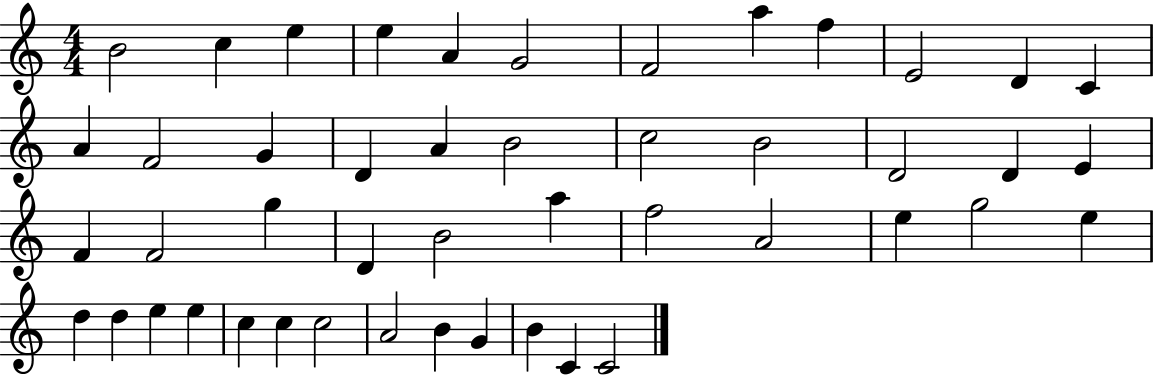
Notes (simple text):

B4/h C5/q E5/q E5/q A4/q G4/h F4/h A5/q F5/q E4/h D4/q C4/q A4/q F4/h G4/q D4/q A4/q B4/h C5/h B4/h D4/h D4/q E4/q F4/q F4/h G5/q D4/q B4/h A5/q F5/h A4/h E5/q G5/h E5/q D5/q D5/q E5/q E5/q C5/q C5/q C5/h A4/h B4/q G4/q B4/q C4/q C4/h